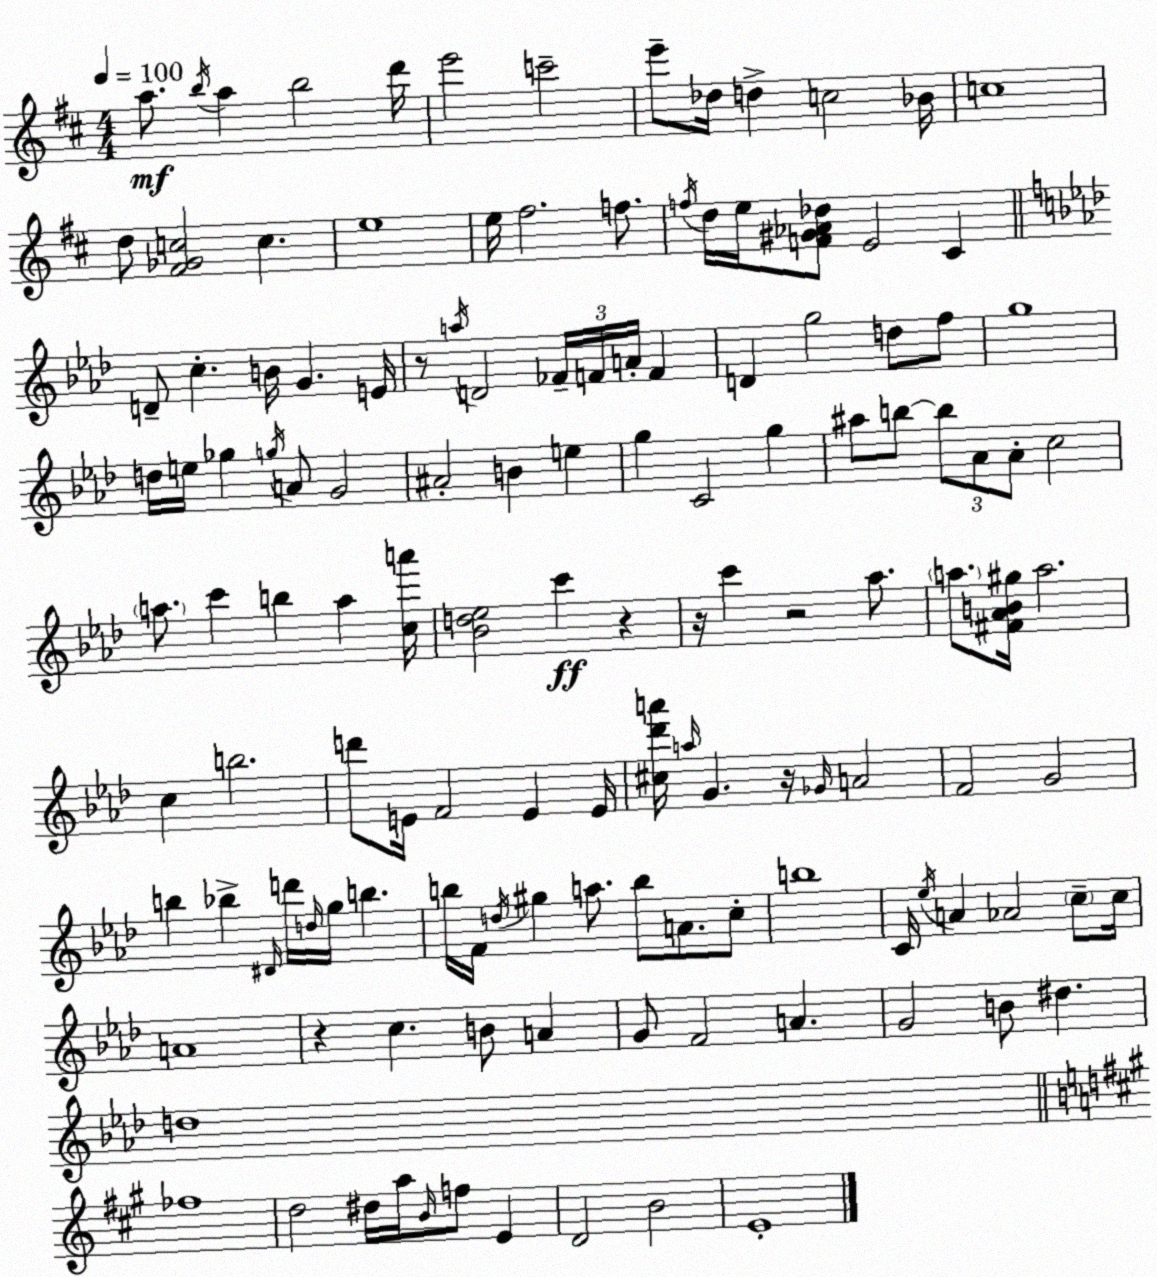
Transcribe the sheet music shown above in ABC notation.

X:1
T:
M:4/4
L:1/8
Q:1/4=100
K:D
!mf!a3/2 {/b/2} a2 b4 d'/2 | e'4 !tenuto!=c'4 | !tenuto!e' _d/2 !accent!=d2 =c4 _B/2 | =c8 |
d [F_G=c]4 =c3 | e8 | e/2 f6 =f3/2 | {/=f/2} d/2 e/2 [=F^G_A_d] E4 C2 ||
K:Fm
!tenuto!=D .c3 =B/2 G3 =E/2 | z {/=a/2} =D4 (3!tenuto!_F/2 =F/2 .=A/2 =F2 | =D2 g4 =d f | g8 |
=d/2 =e/2 _g2 {/=g/2} =A =G4 | .^A4 =B2 =e2 | g2 C4 g2 | ^a =b- (3=b _A ._A c4 |
=a3/2 c'2 =b2 =a2 [c=a']/2 | [B=de]4 !ff!c'2 z2 | z/2 c'2 z4 a3/2 | =a3/2 [^F_A=B^g]/2 =a6 |
c2 =b6 | =d' =E/2 F4 =E2 =E/2 | [^cd'=a']/2 {=a/2} G3 z/2 {_G/2} =A4 | F4 G4 |
=b2 !accent!_b2 {^D/2} =d'/2 {=d/2} g/2 =b3 | =b/2 F/2 {/=d/2} ^g2 =a3/2 =b =A3/2 .c | =b8 | C/2 {/e/2} =A2 _A4 !tenuto!c c/2 |
=A8 | z2 c3 =B =A2 | G F4 =A3 | G4 =B ^d3 |
=d8 ||
K:A
_f8 | d4 ^d/2 a/2 {B/2} =f E2 | D4 B4 | .E8 |]